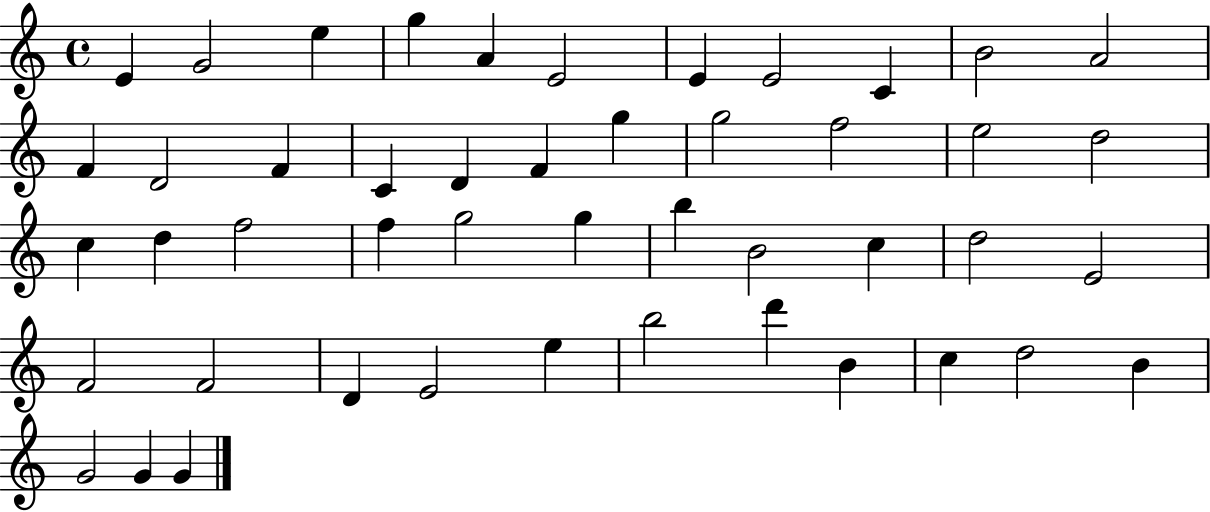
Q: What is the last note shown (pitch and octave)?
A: G4